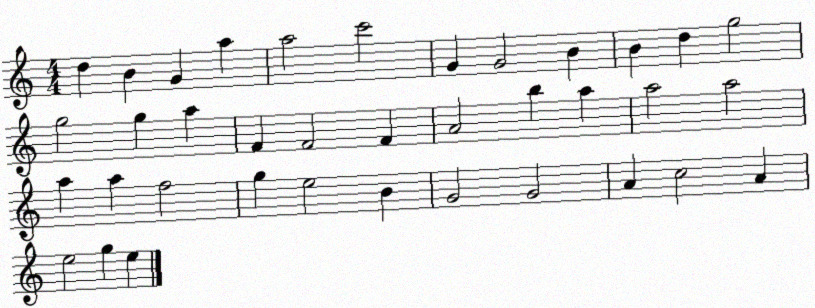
X:1
T:
M:4/4
L:1/8
K:C
d2 B2 G2 a2 | a4 c'4 | G2 G4 B2 | B2 d2 g4 |
g4 g2 a2 | F2 F4 F2 | A4 b2 a2 | a4 a4 |
a2 a2 f4 | g2 e4 B2 | G4 G4 | A2 c4 A2 |
e4 g2 e2 |]